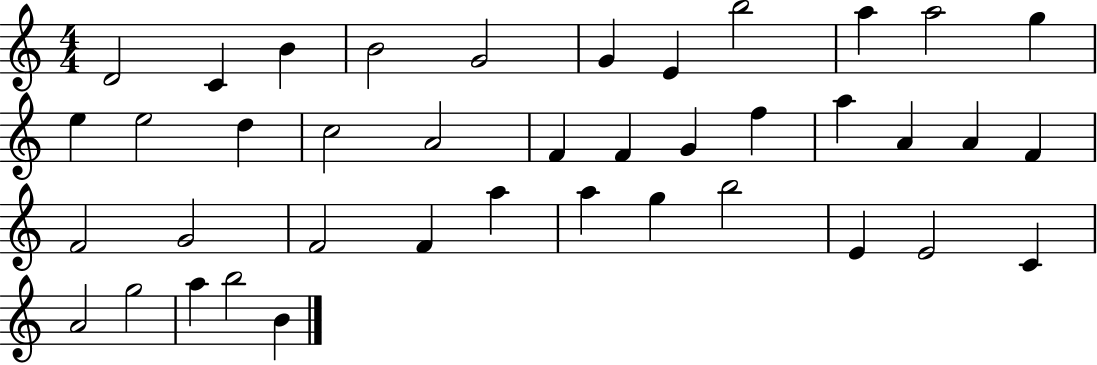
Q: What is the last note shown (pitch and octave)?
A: B4